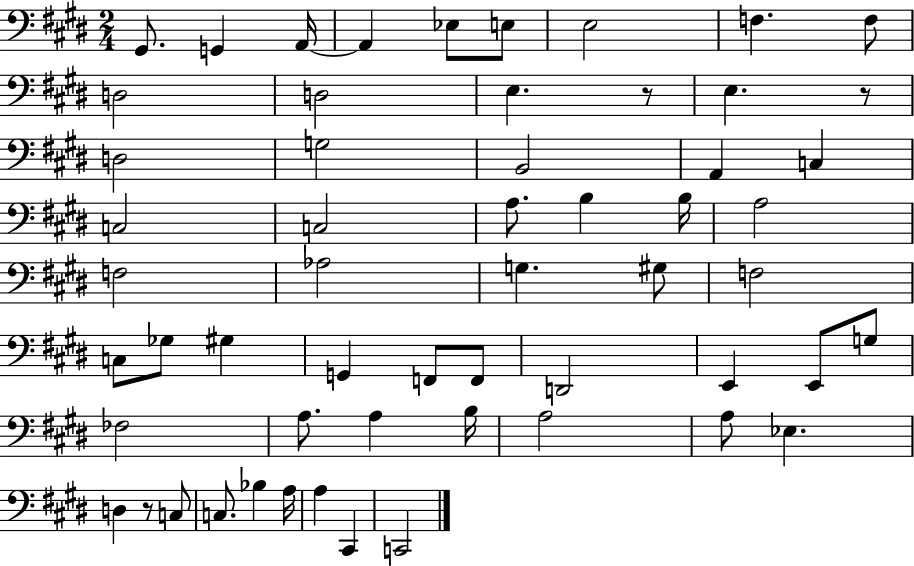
{
  \clef bass
  \numericTimeSignature
  \time 2/4
  \key e \major
  gis,8. g,4 a,16~ | a,4 ees8 e8 | e2 | f4. f8 | \break d2 | d2 | e4. r8 | e4. r8 | \break d2 | g2 | b,2 | a,4 c4 | \break c2 | c2 | a8. b4 b16 | a2 | \break f2 | aes2 | g4. gis8 | f2 | \break c8 ges8 gis4 | g,4 f,8 f,8 | d,2 | e,4 e,8 g8 | \break fes2 | a8. a4 b16 | a2 | a8 ees4. | \break d4 r8 c8 | c8. bes4 a16 | a4 cis,4 | c,2 | \break \bar "|."
}